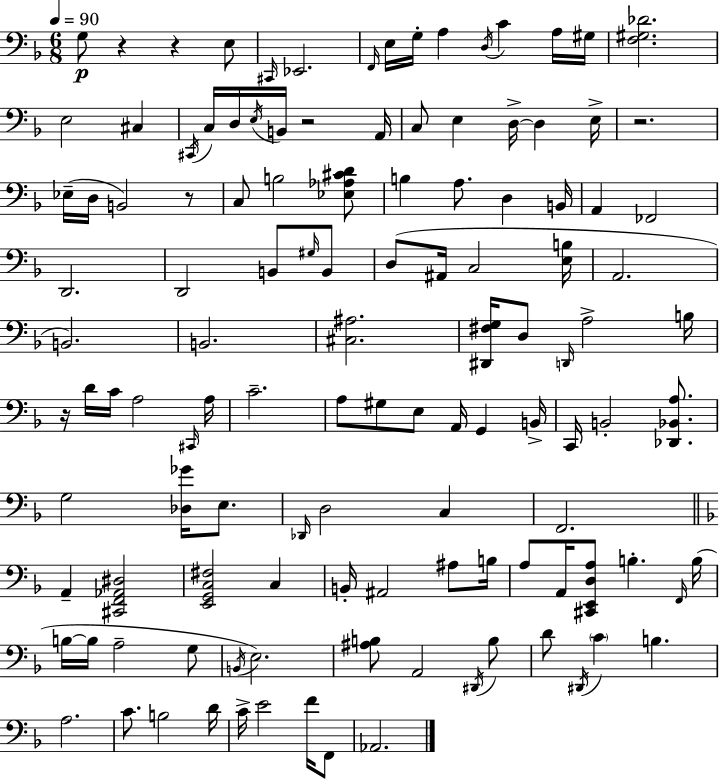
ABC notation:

X:1
T:
M:6/8
L:1/8
Q:1/4=90
K:F clef=bass
!p!G, z2 z2 E, | {^C,,/2} _E,,6 | {F,,/2} E,/2 .G,/2 A,2 {/D,/2} C2 A,/2 ^G,/2 | [F,^G,_D]6 |
E,4 ^C,2 | {/^C,,/2} =C,/2 D,/2 {/E,/2} =B,,/2 z4 A,,/2 | C, E,2 !accent!D,/2- D,2 !accent!E,/2 | z6 |
(!tenuto!_E,/2 D,/2 =B,,4) z | C, =B,4 [_E,_A,^CD] | =B,2 A,3/2 D,2 =B,,/2 | A,,2 _F,,4 |
D,,6 | D,,4 =B,, {^G,/2} =B,, | (D, ^A,,/2 C,4 [E,=B,]/2 | A,,6 |
=B,,6) | =B,,6 | [^C,^A,]6 | [^D,,^F,G,]/2 =D, {=D,,/2} !accent!A,4 =B,/2 |
z/2 D/2 C/2 A,4 {^C,,/2} A,/2 | !tenuto!C6 | A, ^G, E, A,,/2 =G,,2 !accent!=B,,/2 | C,,/2 .=B,,4 [_D,,_B,,A,]3/2 |
G,4 [_D,_G]/2 E,3/2 | {_D,,/2} =D,4 C,2 | F,,6 ||
K:F clef=bass
!tenuto!A,,2 [^C,,F,,_A,,^D,]4 | [E,,G,,C,^F,]4 C,2 | .=B,,/2 ^A,,4 ^A, =B,/2 | A, A,,/2 [^C,,E,,D,A,] .=B,3 {F,,/2} (=B,/2 |
=B,/2- =B,/2 !tenuto!A,4 G, | {/=B,,/2} E,6) | [^A,=B,] =A,,4 {/^D,,/2} =B, | D {/^D,,/2} C2 =B,3 |
A,6 | C3/2 =B,4 D/2 | !accent!C/2 E4 F/2 F,, | _A,,6 |]